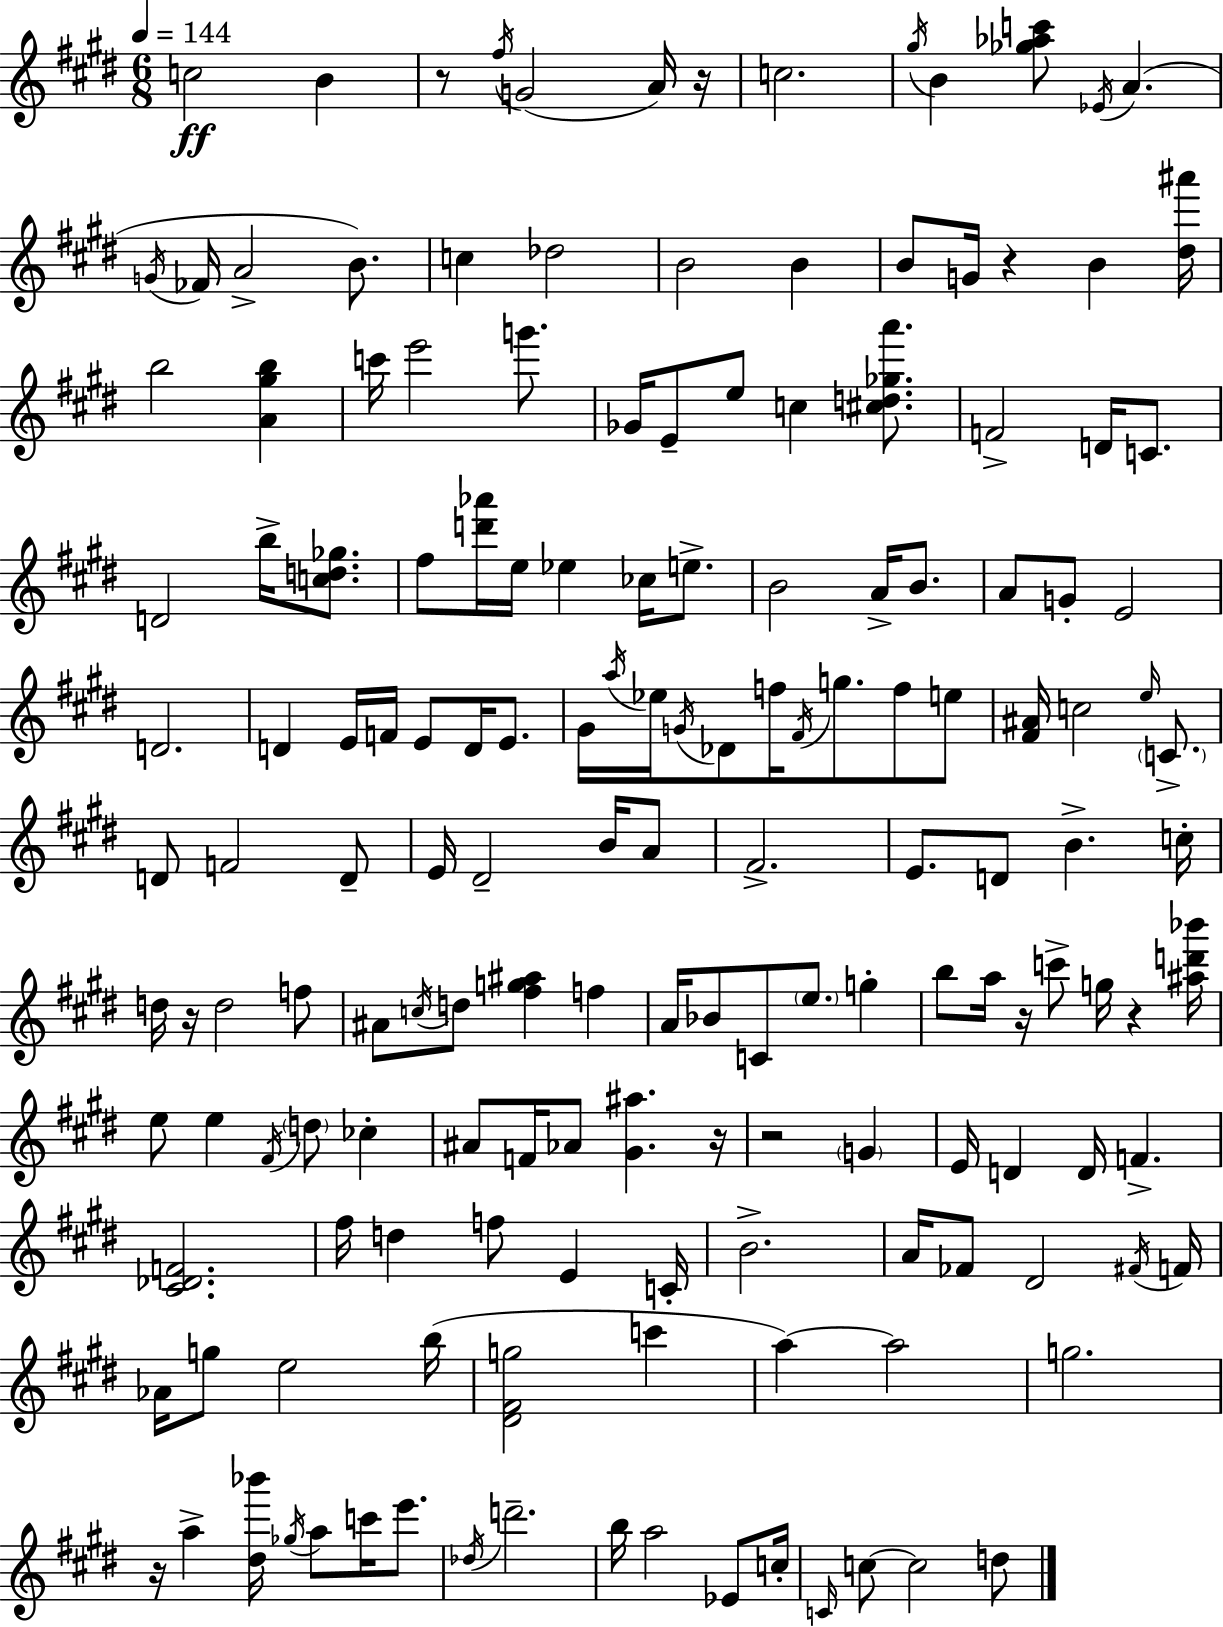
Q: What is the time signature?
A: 6/8